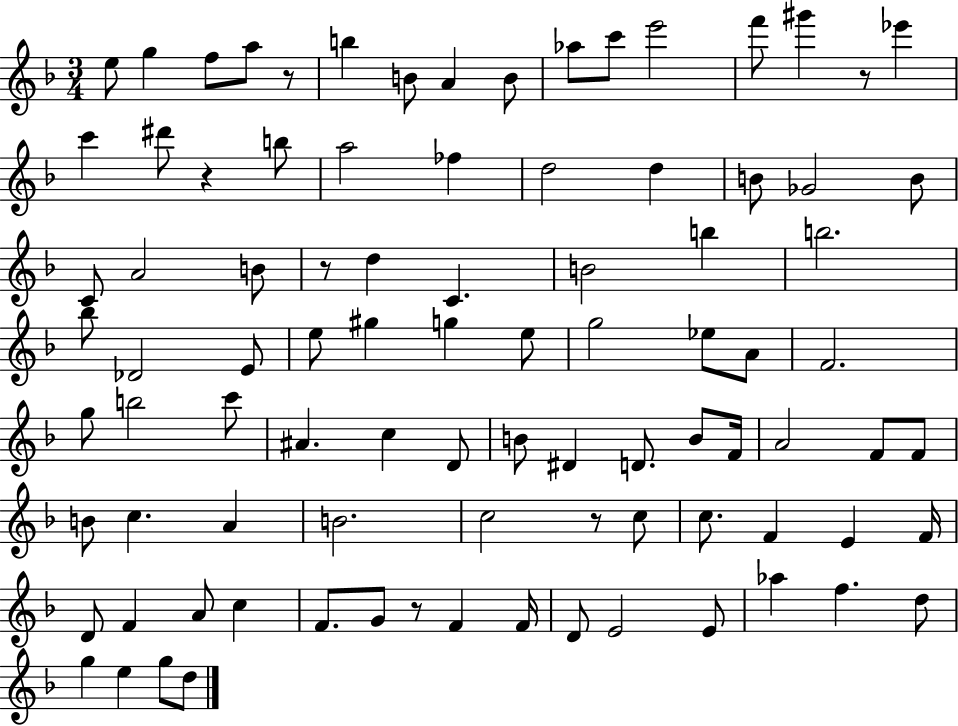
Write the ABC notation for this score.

X:1
T:
M:3/4
L:1/8
K:F
e g2 f a z | =b2 =B A2 =B | _a c' e'4 | f' ^g'2 z _e'2 |
c'2 ^d' z2 =b | a4 _f2 | d4 d2 | =B _G4 =B |
C A4 =B | z d2 C3 | =B4 =b2 | =b6 |
b _D4 E | e ^g2 =g2 e | g4 _e A | F6 |
g =b4 c' | ^A3 c2 D | =B ^D2 =D3/2 =B F/2 | A4 F F |
=B c3 A2 | =B6 | c4 z c | c3/2 F2 E2 F/2 |
D F2 A c2 | F3/2 G z F2 F/2 | D E4 E | _a2 f3 d |
g2 e2 g d |]